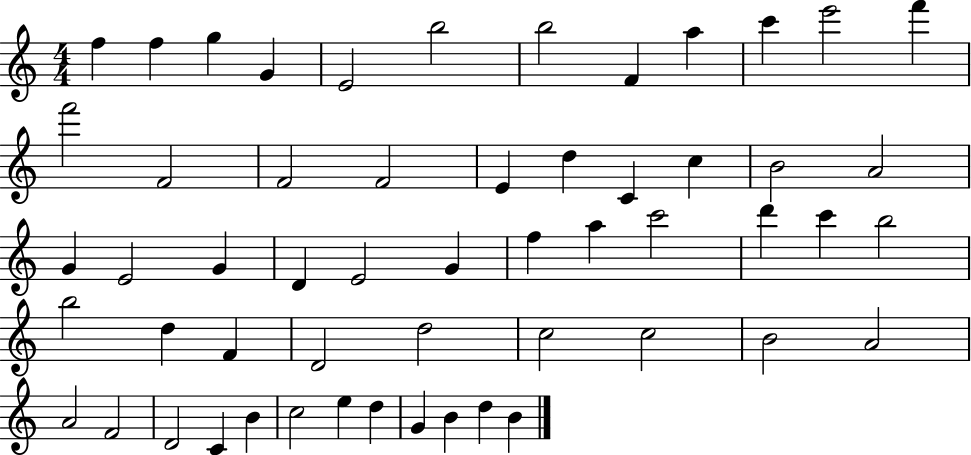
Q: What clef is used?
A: treble